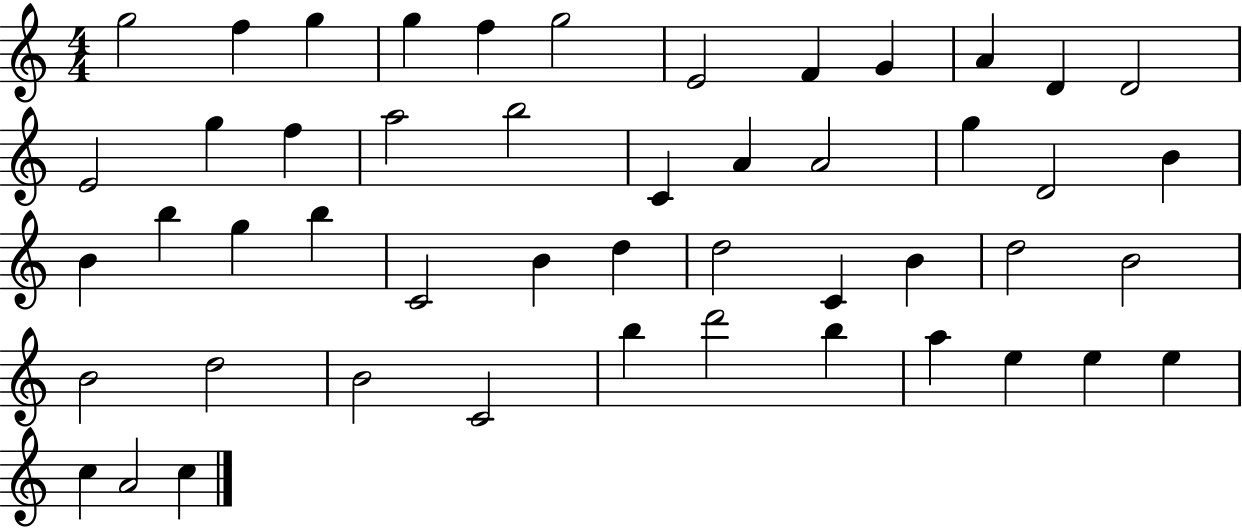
G5/h F5/q G5/q G5/q F5/q G5/h E4/h F4/q G4/q A4/q D4/q D4/h E4/h G5/q F5/q A5/h B5/h C4/q A4/q A4/h G5/q D4/h B4/q B4/q B5/q G5/q B5/q C4/h B4/q D5/q D5/h C4/q B4/q D5/h B4/h B4/h D5/h B4/h C4/h B5/q D6/h B5/q A5/q E5/q E5/q E5/q C5/q A4/h C5/q